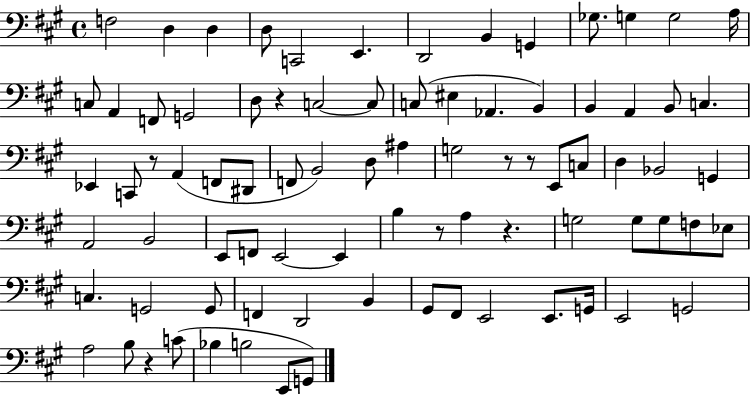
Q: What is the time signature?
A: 4/4